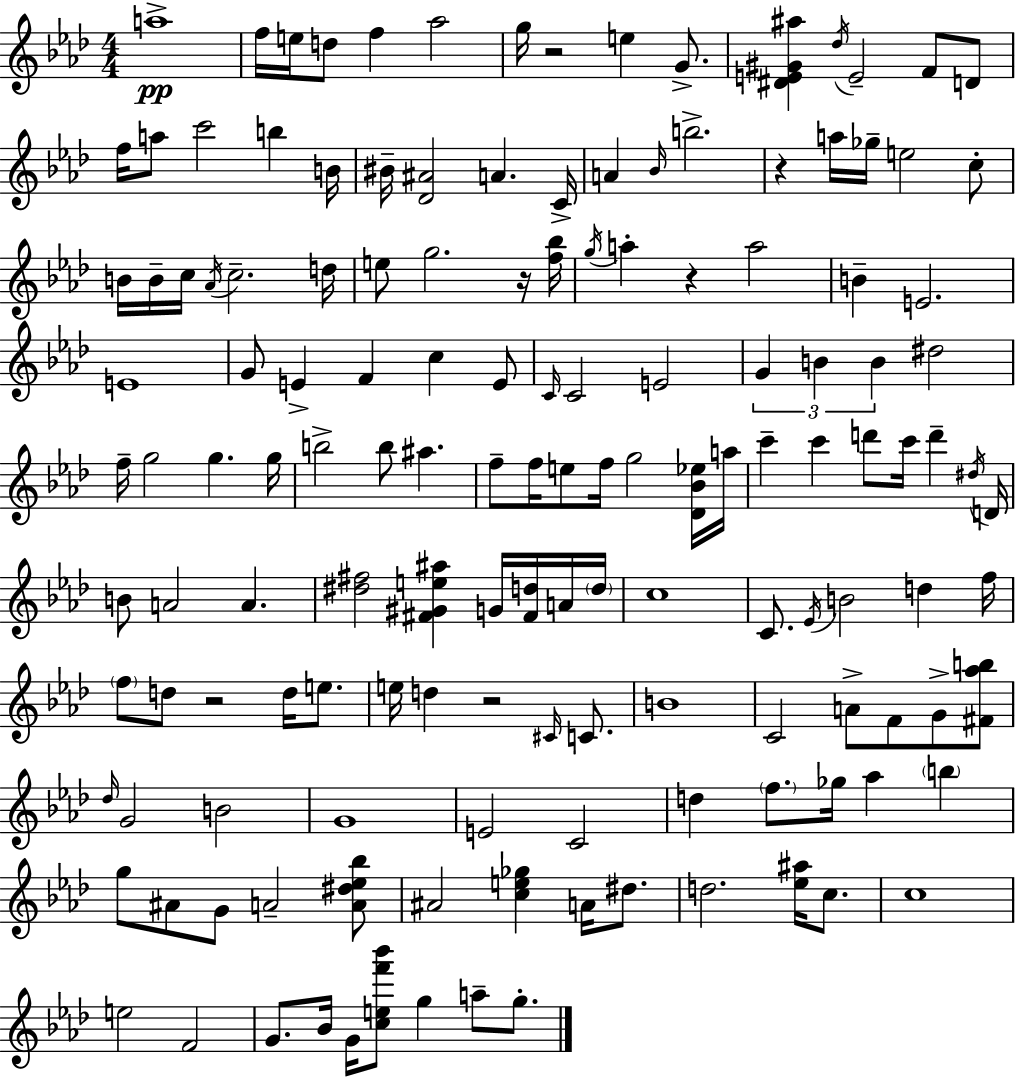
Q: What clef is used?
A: treble